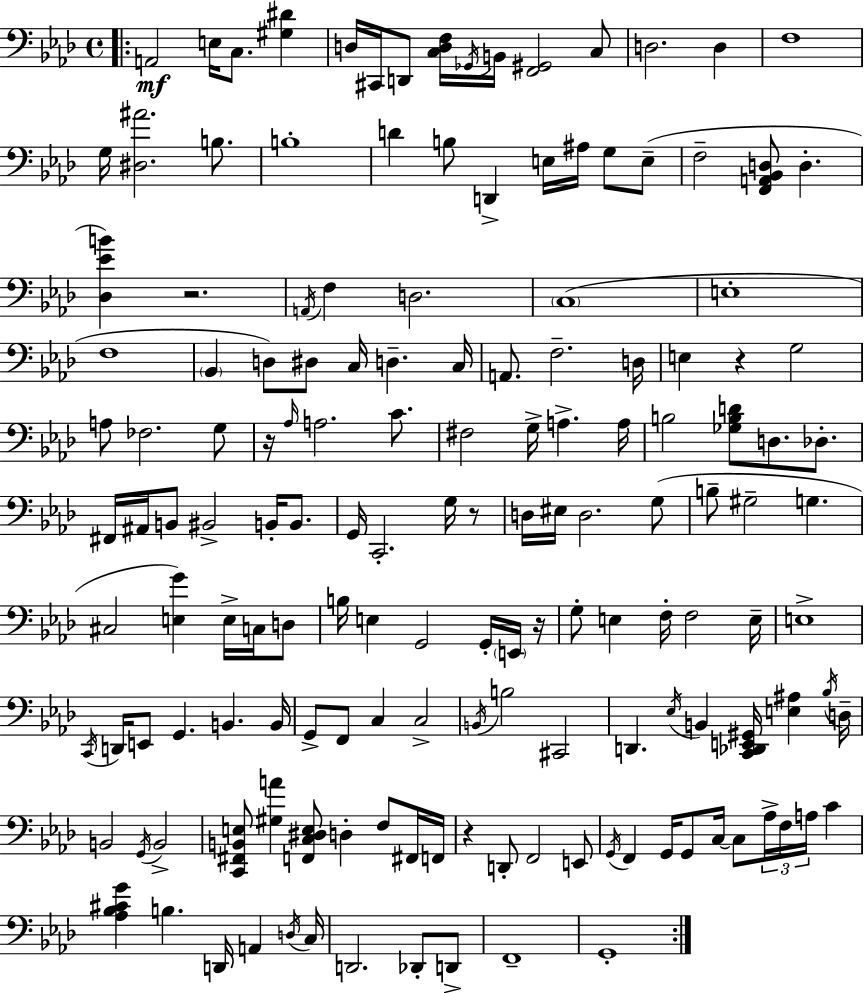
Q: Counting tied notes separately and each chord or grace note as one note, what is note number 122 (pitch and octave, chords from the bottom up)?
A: F#2